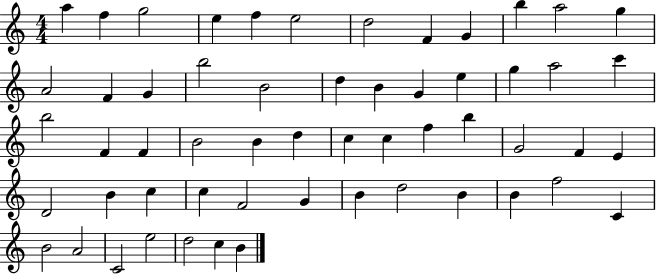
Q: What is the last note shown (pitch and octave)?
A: B4